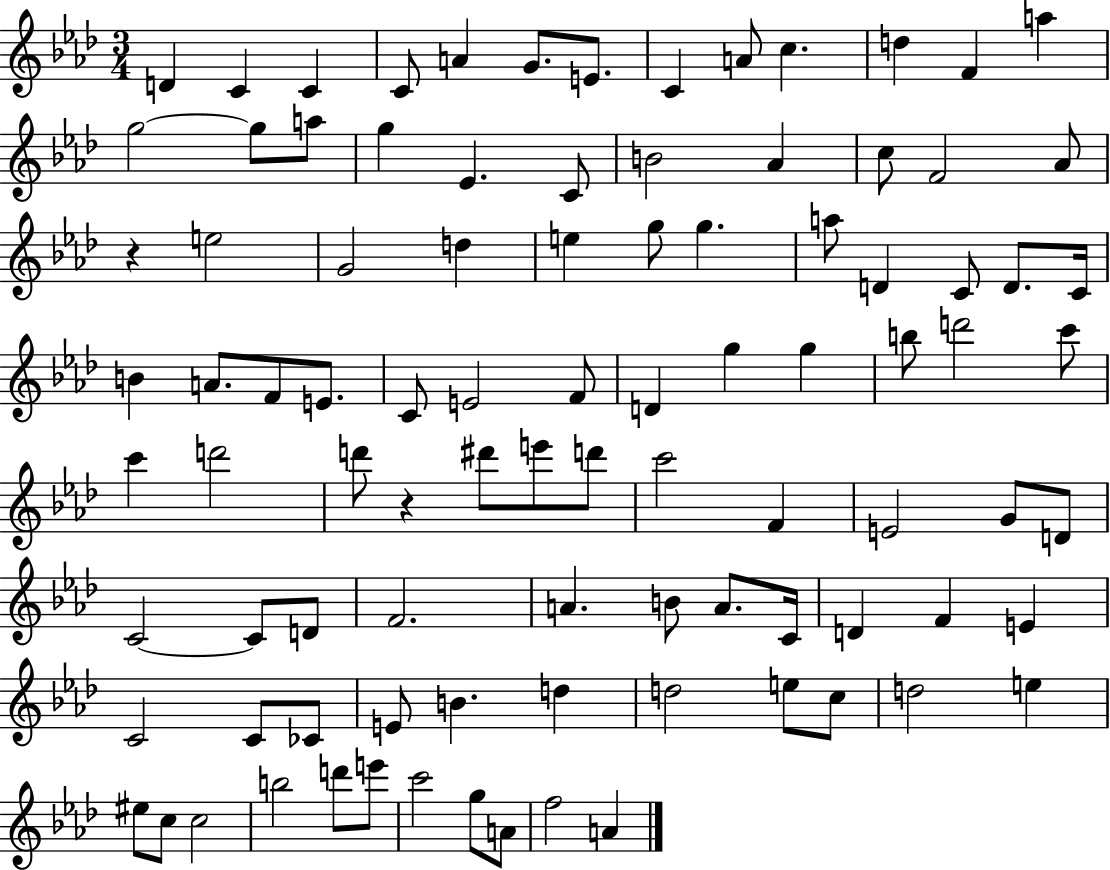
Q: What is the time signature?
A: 3/4